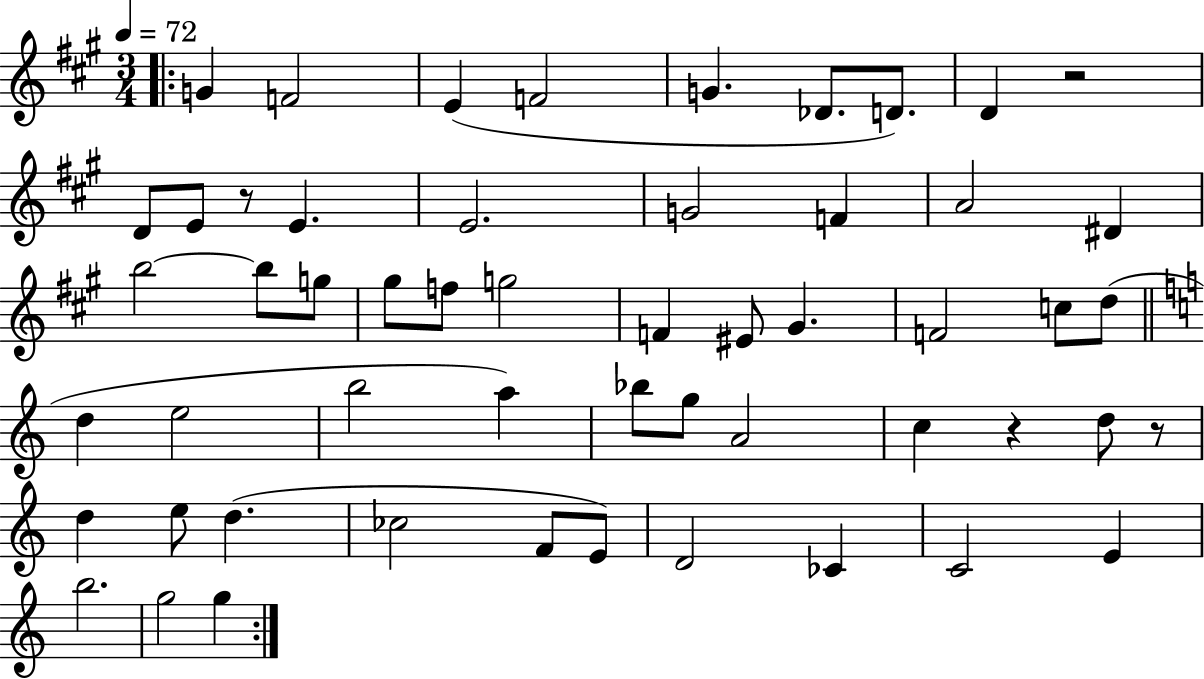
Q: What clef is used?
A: treble